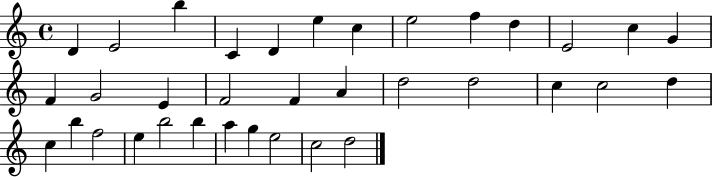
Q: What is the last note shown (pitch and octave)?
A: D5